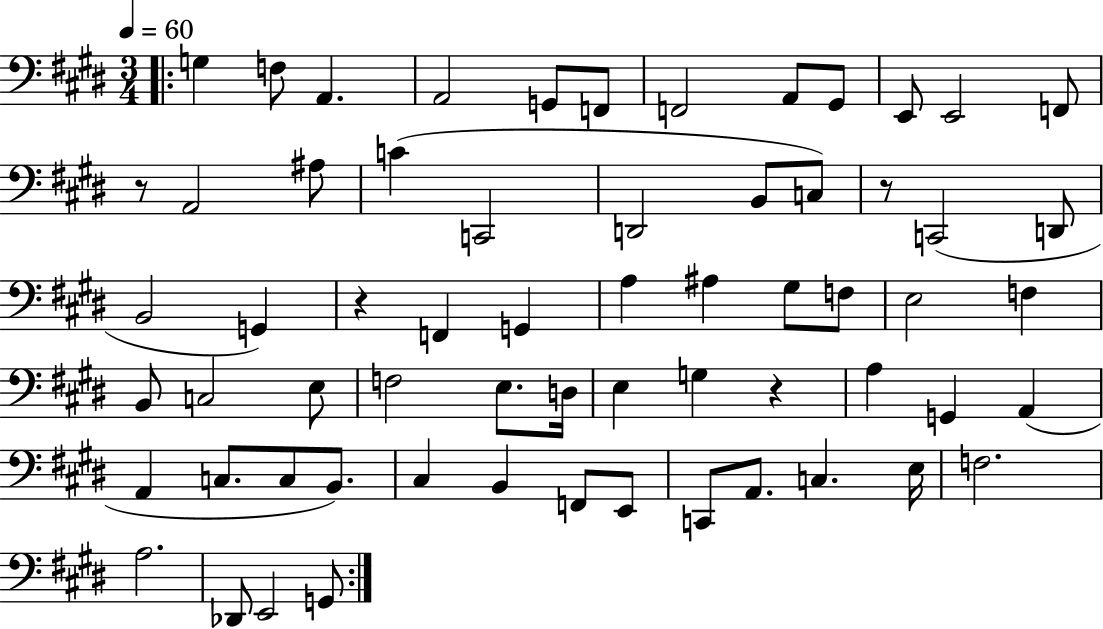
X:1
T:
M:3/4
L:1/8
Q:1/4=60
K:E clef=bass
|: =G,2 =F, A,,3 | A,,4 =G,, =F,, | =F,,4 A,, G,, | E,, E,,4 =F,, |
z A,,4 ^A, | (=C2 =C,,4 | =D,,4 B,, =C,) | z (=C,,4 =D,, |
B,,4 =G,,2) | z2 =F,,2 =G,,2 | A,2 ^A,2 G, =F, | E,4 =F,2 |
B,, =C,4 E, | =F,4 E,3/2 =D,/2 | E,2 =G,2 z2 | A,2 =G,,2 (A,,2 |
A,,2 =C,3/2 =C, B,,3/2) | C,2 B,,2 =F,, E,, | =C,, A,,3/2 =C,3 E,/2 | =F,6 |
A,6 | _D,, E,,4 =G,, :|